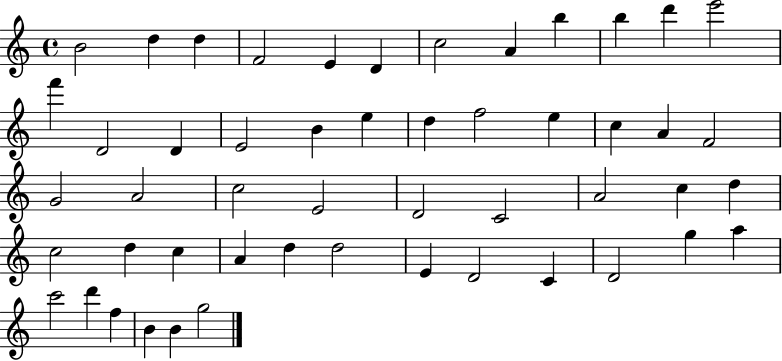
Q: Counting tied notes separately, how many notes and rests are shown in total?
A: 51